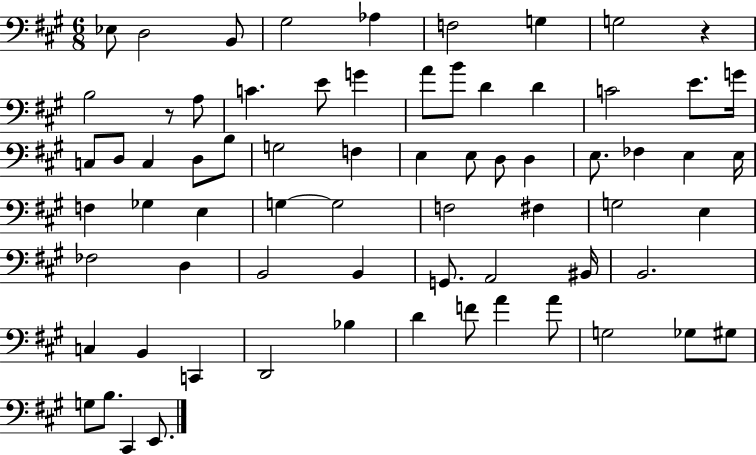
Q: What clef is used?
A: bass